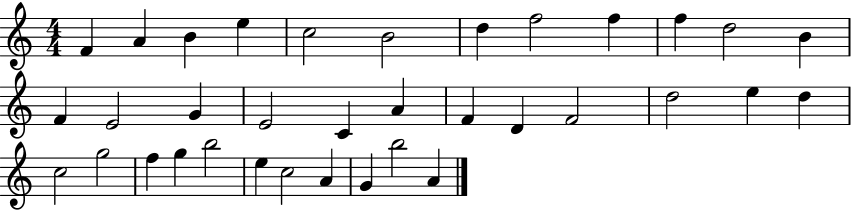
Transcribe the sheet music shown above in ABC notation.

X:1
T:
M:4/4
L:1/8
K:C
F2 A2 B2 e2 | c4 B4 | d2 f4 f2 | f2 d4 B2 |
F2 E4 G2 | E4 C2 A2 | F2 D2 F4 | d4 e2 d2 |
c4 g4 | f2 g2 b4 | e2 c4 A2 | G2 b4 A2 |]